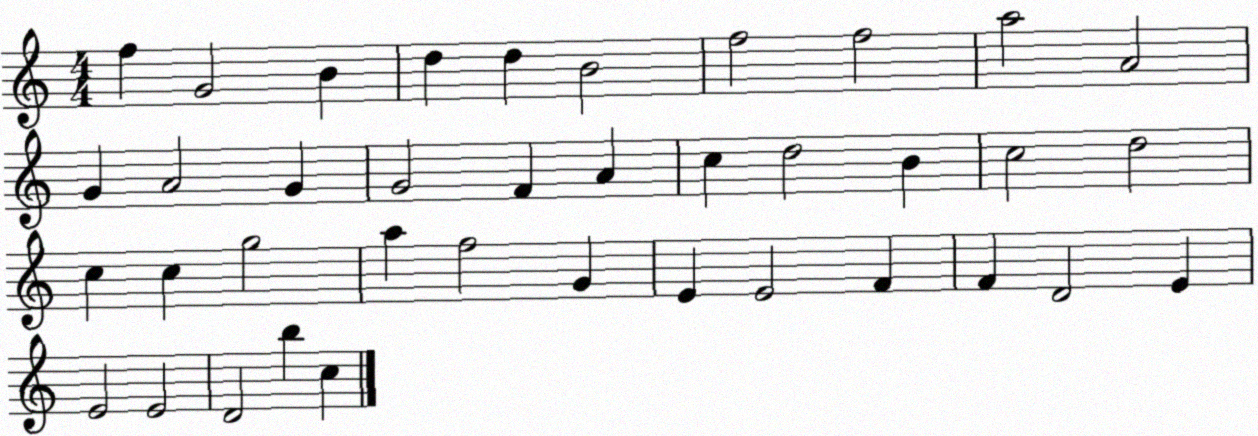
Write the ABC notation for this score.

X:1
T:
M:4/4
L:1/8
K:C
f2 G4 B2 | d2 d2 B4 | f4 f4 | a4 A4 |
G2 A4 G2 | G4 F2 A2 | c2 d4 B2 | c4 d4 |
c2 c2 g4 | a2 f4 G2 | E2 E4 F2 | F2 D4 E2 |
E4 E4 | D4 b2 c2 |]